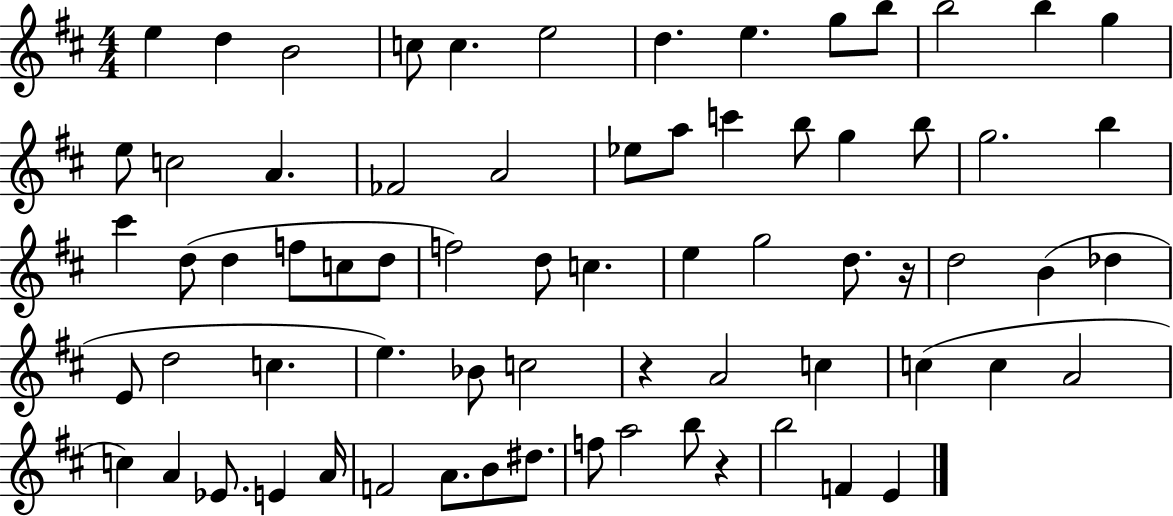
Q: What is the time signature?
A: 4/4